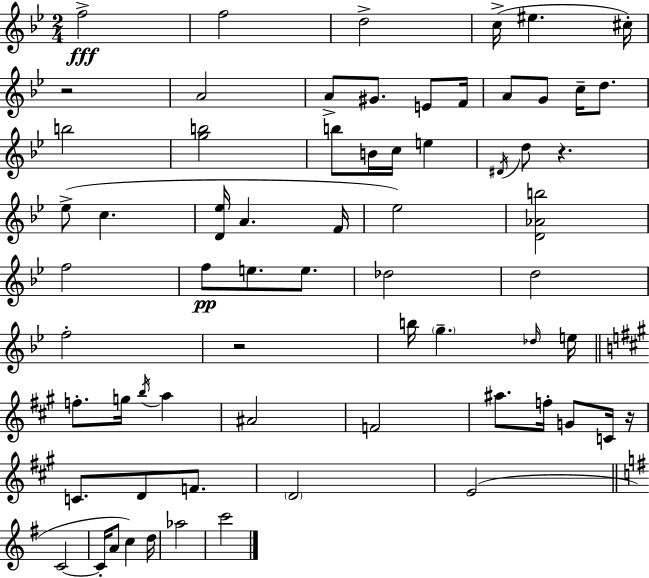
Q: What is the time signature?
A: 2/4